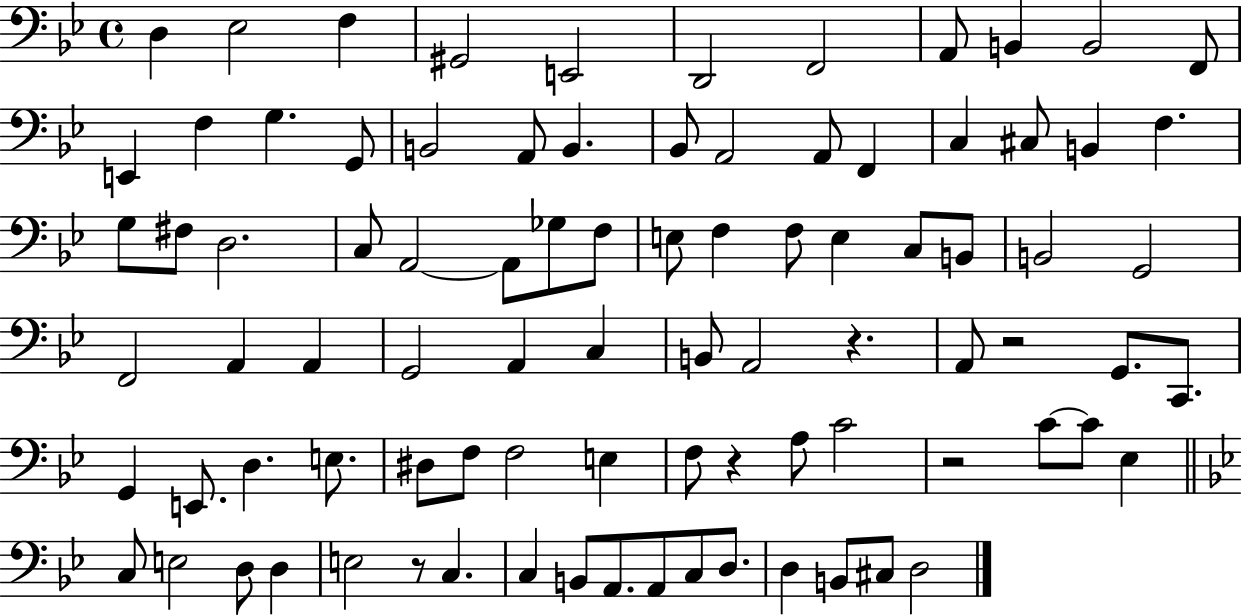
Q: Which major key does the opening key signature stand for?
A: Bb major